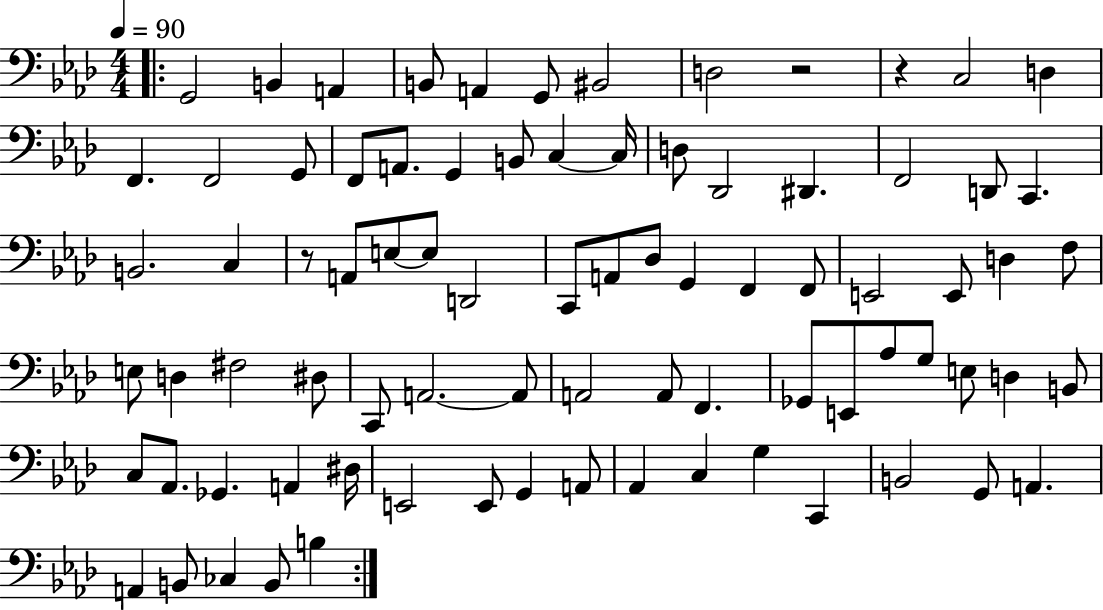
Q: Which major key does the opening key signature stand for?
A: Ab major